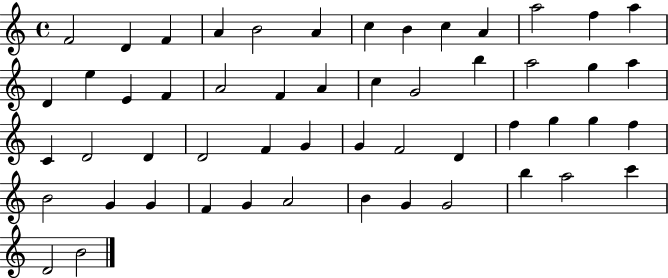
X:1
T:
M:C
L:1/8
K:C
F4 D2 F2 | A2 B4 A2 | c2 B2 c2 A2 | a4 f2 a2 |
D2 e2 E2 F2 | A4 F2 A2 | c2 G4 b2 | a4 g2 a2 |
C2 D4 D2 | D4 F2 G2 | G2 F4 D2 | f2 g2 g2 f2 |
B4 G2 G2 | F2 G2 A4 | B2 G2 G4 | b2 a4 c'2 |
D4 B4 |]